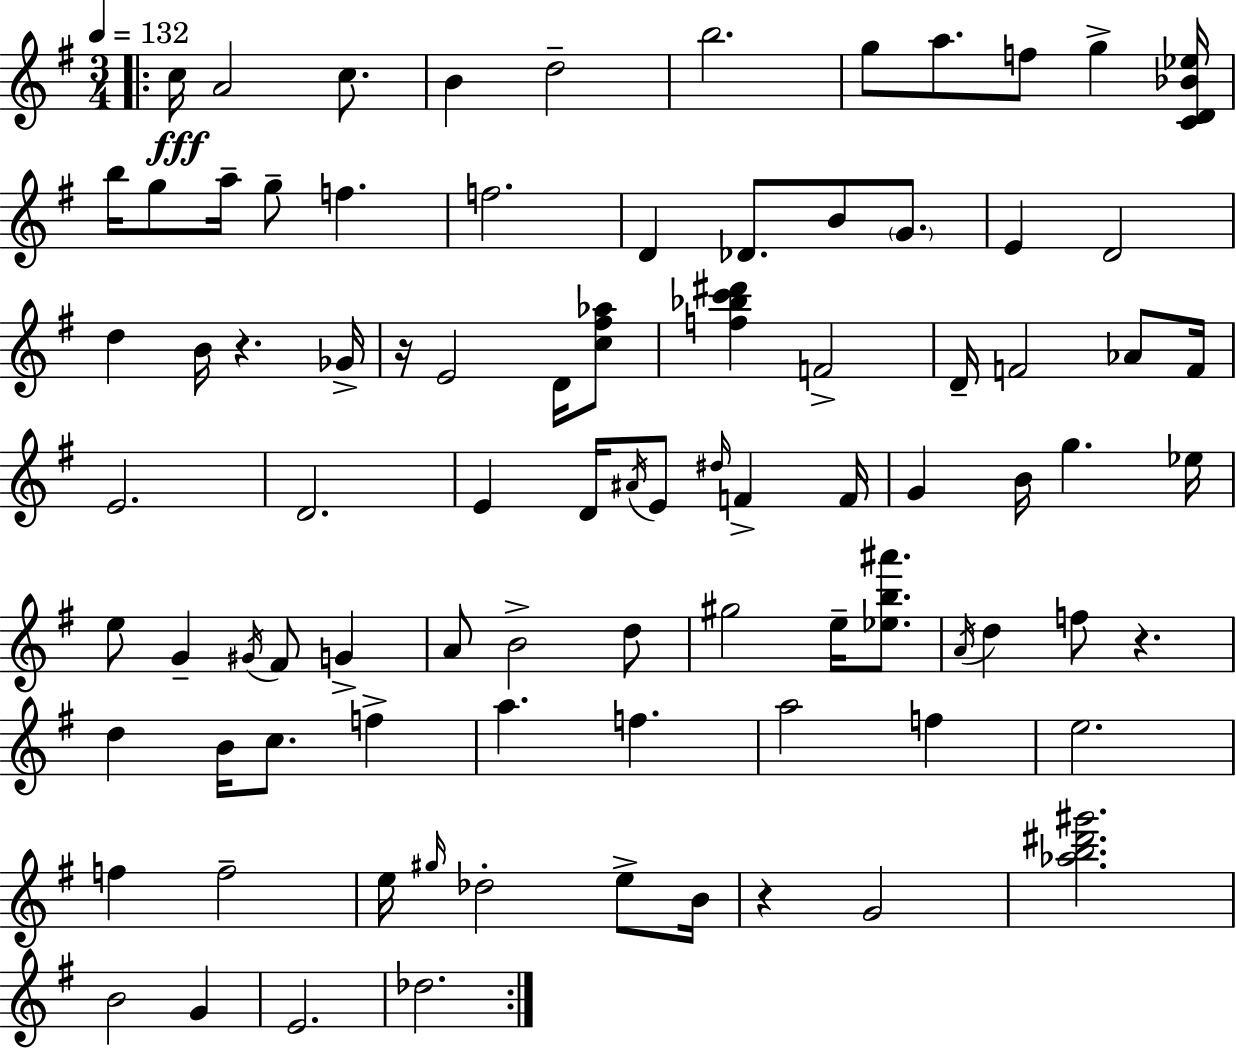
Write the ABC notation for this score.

X:1
T:
M:3/4
L:1/8
Q:1/4=132
K:Em
|: !fff!c/2 A4 c3/2 | B2 !tenuto!d4 | b6 | g a3/2 =f !accent!g2 [CD_B_e]/2 |
b/2 g !tenuto!a/2 !tenuto!g =f3 | =f6 | D2 _D3/2 B G3/2 | E2 D4 |
d2 B/2 z3 !accent!_G/2 | z/2 E4 D/2 [cf_a] | [=f_bc'^d']2 !accent!=F4 | !tenuto!D/2 =F4 _A =F/2 |
E6 | D6 | E2 D/2 {/^A/2} E {^d/2} !accent!=F2 =F/2 | G2 B/2 g3 _e/2 |
e !tenuto!G2 {/^G/2} F !accent!=G2 | A !accent!B4 d | ^g4 !tenuto!e/2 [_eb^a']3/2 | {/A/2} d2 =f z3 |
d2 B/2 c3/2 !accent!=f2 | a3 =f3 | a4 =f2 | e6 |
=f2 !tenuto!=f4 | e/2 {^g/2} ._d4 !accent!e B/2 | z2 G4 | [_ab^d'^g']6 |
B4 G2 | E6 | _d6 :|